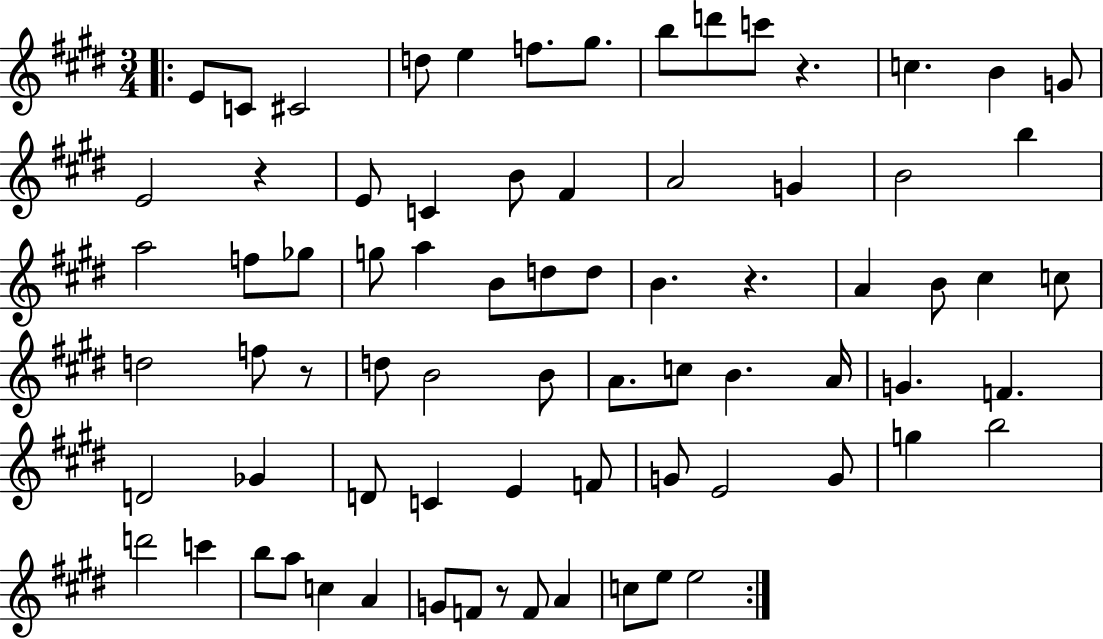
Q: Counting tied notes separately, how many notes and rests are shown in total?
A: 75